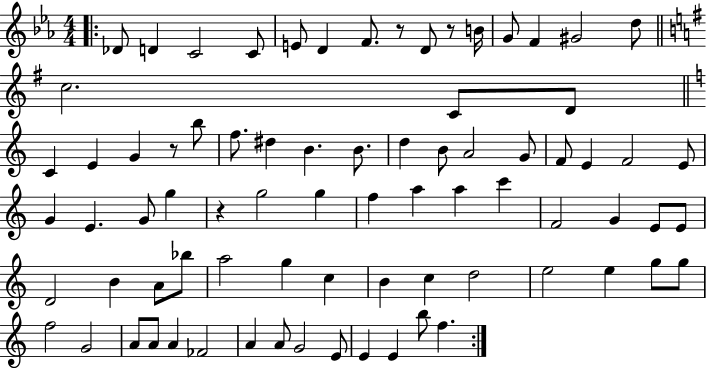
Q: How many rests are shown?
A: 4